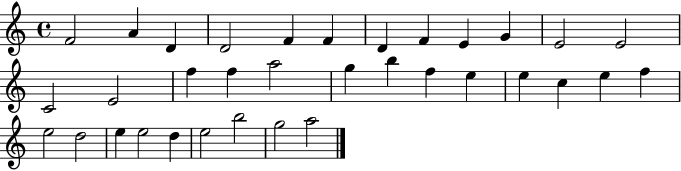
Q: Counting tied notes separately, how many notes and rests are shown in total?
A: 34